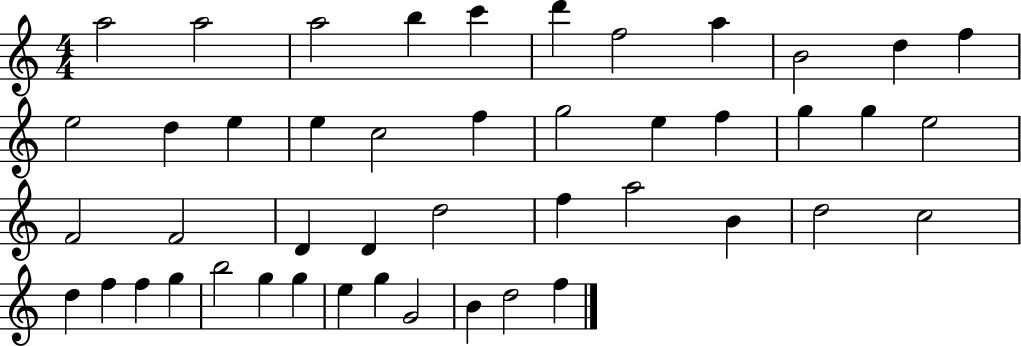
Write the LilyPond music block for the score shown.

{
  \clef treble
  \numericTimeSignature
  \time 4/4
  \key c \major
  a''2 a''2 | a''2 b''4 c'''4 | d'''4 f''2 a''4 | b'2 d''4 f''4 | \break e''2 d''4 e''4 | e''4 c''2 f''4 | g''2 e''4 f''4 | g''4 g''4 e''2 | \break f'2 f'2 | d'4 d'4 d''2 | f''4 a''2 b'4 | d''2 c''2 | \break d''4 f''4 f''4 g''4 | b''2 g''4 g''4 | e''4 g''4 g'2 | b'4 d''2 f''4 | \break \bar "|."
}